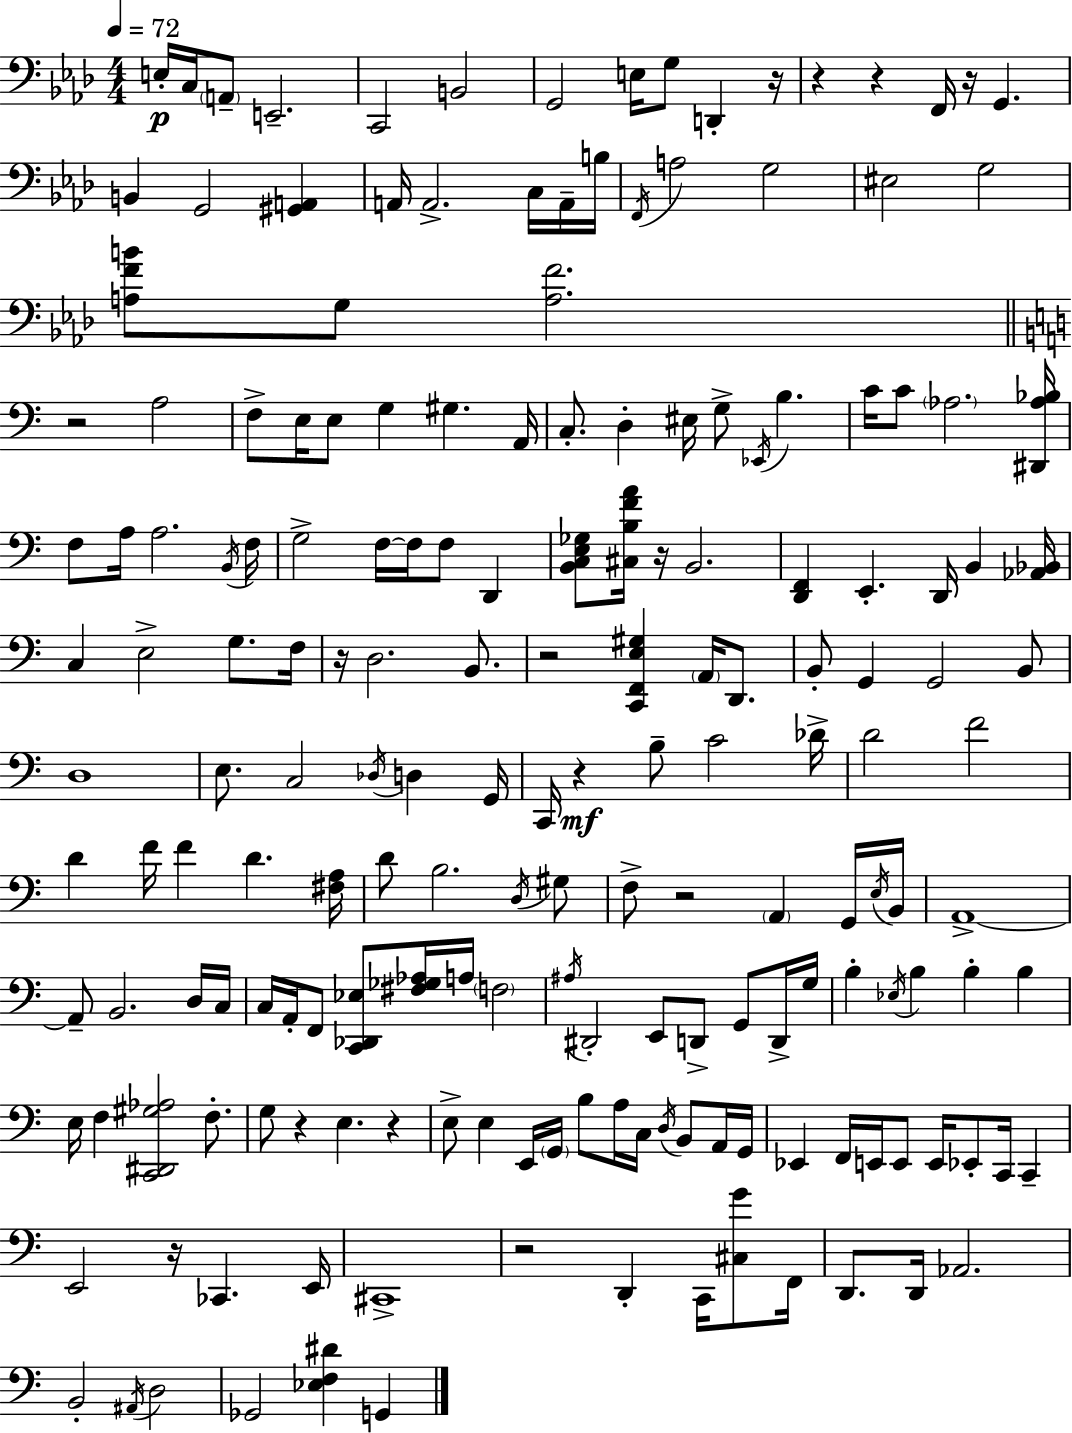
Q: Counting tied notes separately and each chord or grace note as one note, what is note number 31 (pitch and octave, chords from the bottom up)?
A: E3